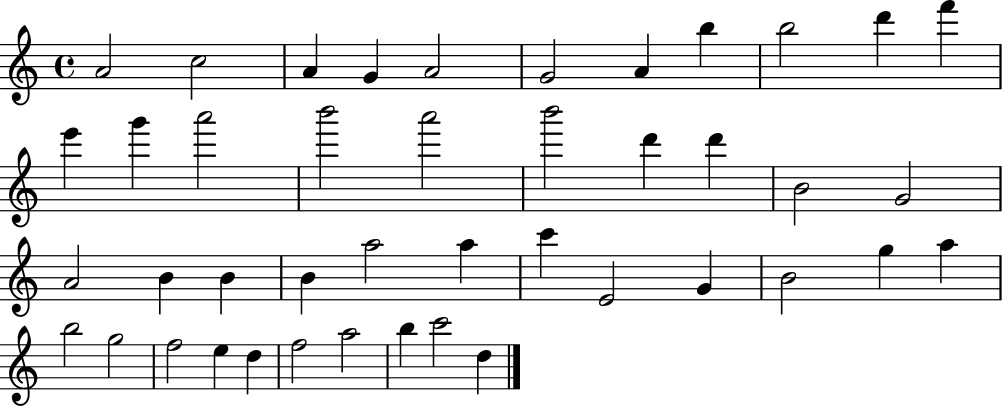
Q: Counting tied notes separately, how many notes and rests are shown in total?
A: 43